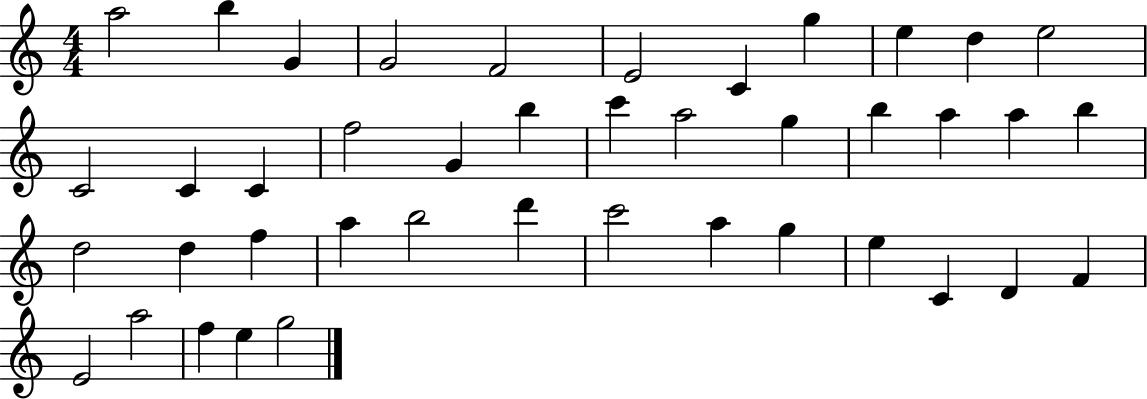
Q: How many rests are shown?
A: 0